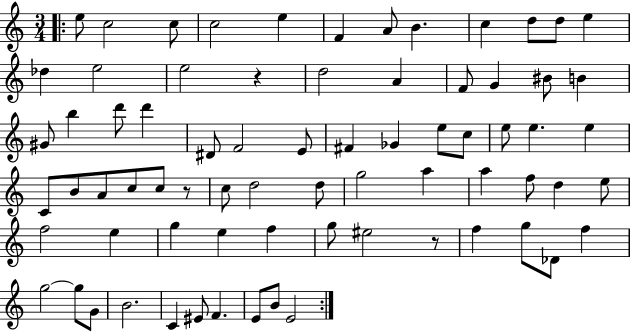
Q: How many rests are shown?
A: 3